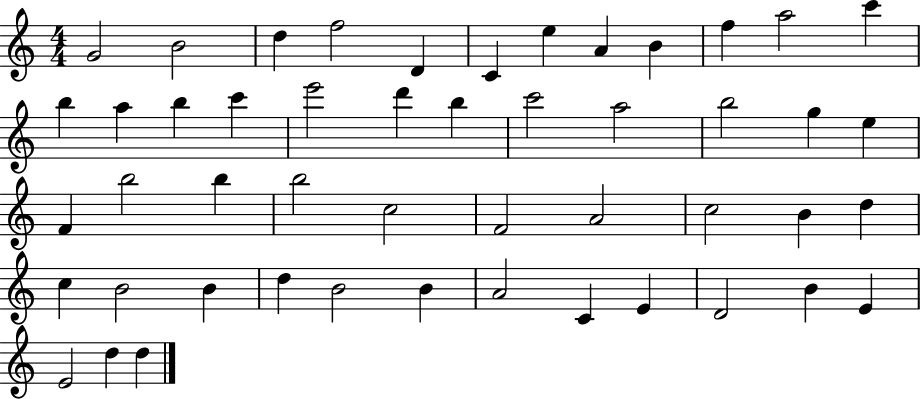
G4/h B4/h D5/q F5/h D4/q C4/q E5/q A4/q B4/q F5/q A5/h C6/q B5/q A5/q B5/q C6/q E6/h D6/q B5/q C6/h A5/h B5/h G5/q E5/q F4/q B5/h B5/q B5/h C5/h F4/h A4/h C5/h B4/q D5/q C5/q B4/h B4/q D5/q B4/h B4/q A4/h C4/q E4/q D4/h B4/q E4/q E4/h D5/q D5/q